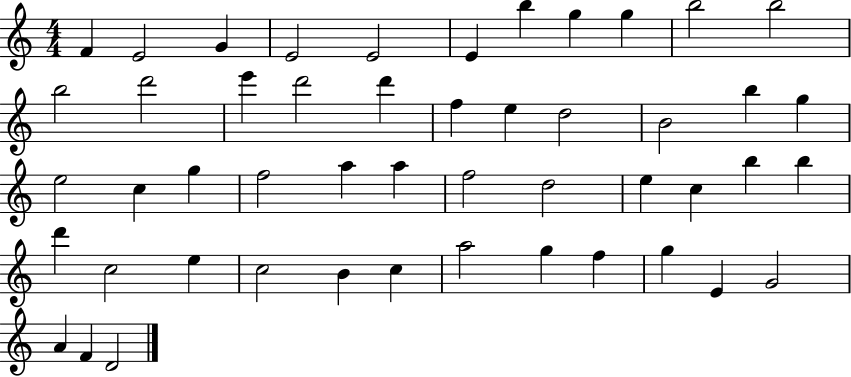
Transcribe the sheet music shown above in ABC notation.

X:1
T:
M:4/4
L:1/8
K:C
F2 E4 G2 | E4 E4 | E2 b2 g2 g2 | b4 b4 |
b4 d'4 | e'2 d'4 d'2 | f2 e2 d4 | B4 b2 g2 |
e4 c2 g2 | f4 a2 a2 | f4 d4 | e2 c2 b2 b2 |
d'2 c4 e2 | c4 B2 c2 | a4 g2 f2 | g2 E2 G4 |
A2 F2 D4 |]